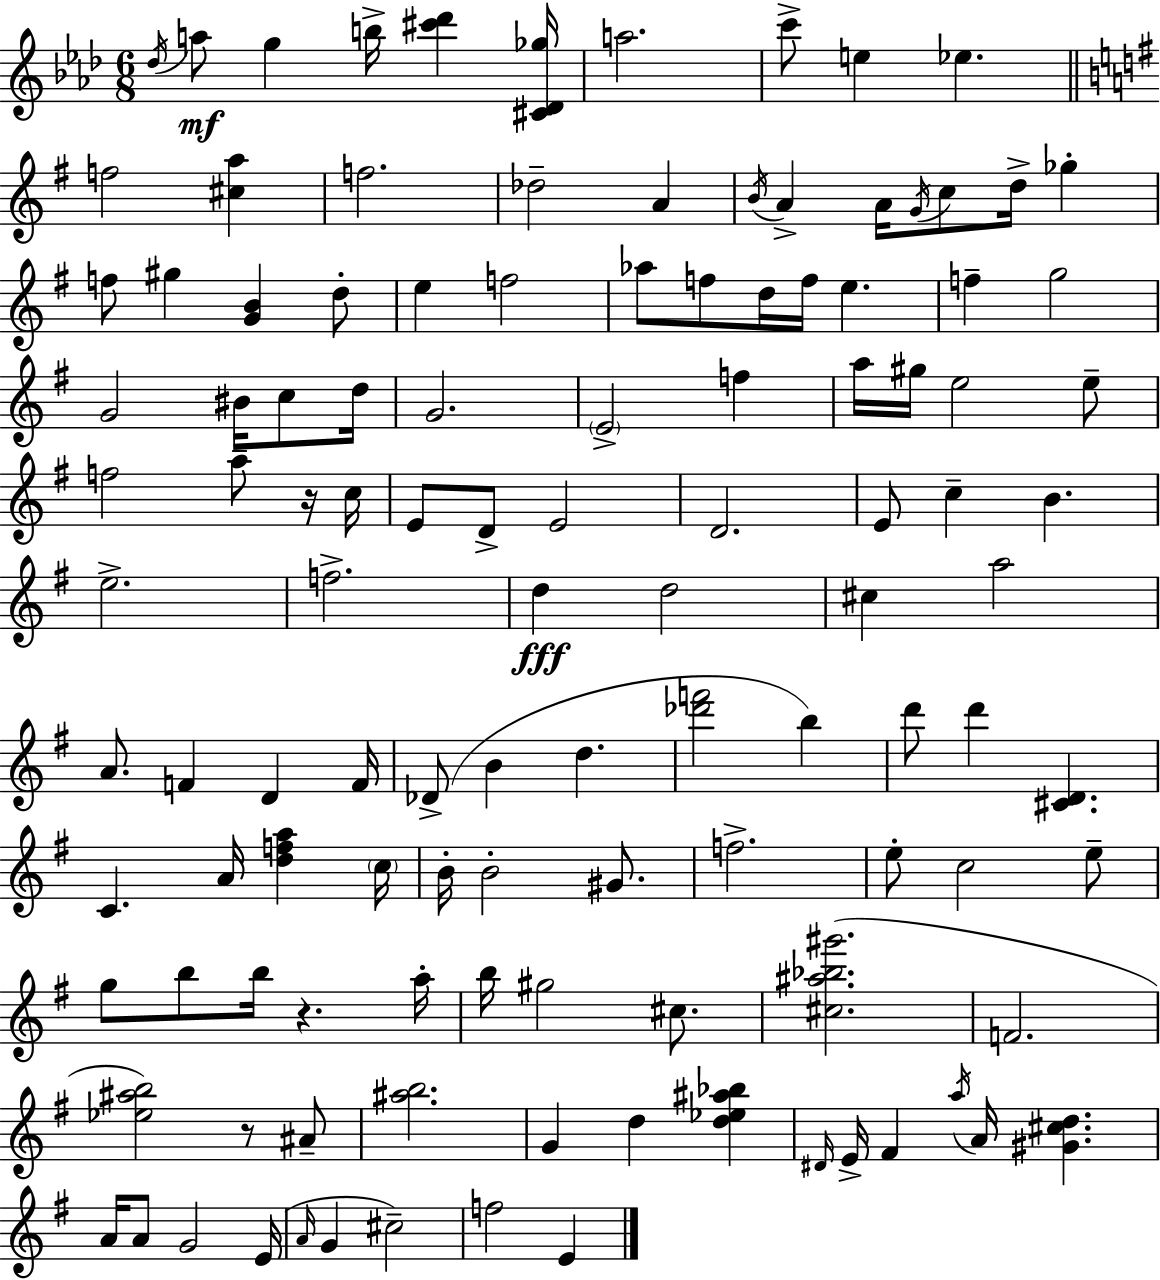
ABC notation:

X:1
T:
M:6/8
L:1/8
K:Ab
{/d/2} !mf!=a g2 !accent!=b/2 [^c'd']2 [^CD_g]/2 | =a6 | !accent!c' =e2 _e3 ||
K:G
=f4 [^ca]2 | =f6 | !tenuto!_d4 A2 | {/B/2} !accent!A2 A/2 {/G/2} c !accent!d/2 ._g2 |
=f ^g2 [=GB]2 .d | e2 =f4 | _a =f d/2 =f/2 e3 | !tenuto!=f2 g4 |
G4 ^B/2 c d/2 | G6 | !accent!E4 =f2 | a/2 ^g/2 e4 !tenuto!e |
=f4 !tenuto!a z/2 c/2 | E !accent!D E4 | D6 | E !tenuto!c2 B3 |
!accent!e6 | !accent!=f6 | !fff!d2 d4 | ^c2 a4 |
A3/2 =F2 D2 =F/2 | (!accent!_D B2 =d3 | [_d'=f']4 b2) | d' d'2 [^CD]3 |
C3 A/2 [d=fa]2 c/2 | .B/2 .B4 ^G3/2 | !accent!=f6 | .e c4 !tenuto!e |
g b b/2 z3 .a/2 | b/2 ^g4 ^c3/2 | ([^c^a_b^g']6 | =F6 |
[_e^ab]4) z !tenuto!^A | [^ab]6 | G2 d2 [d_e^a_b]2 | {^D/2} !accent!E/2 F2 {/a/2} A/2 [^G^c=d]3 |
A/2 A G4 (E/2 | {A/2} G2 !tenuto!^c4) | =f4 E2 |]